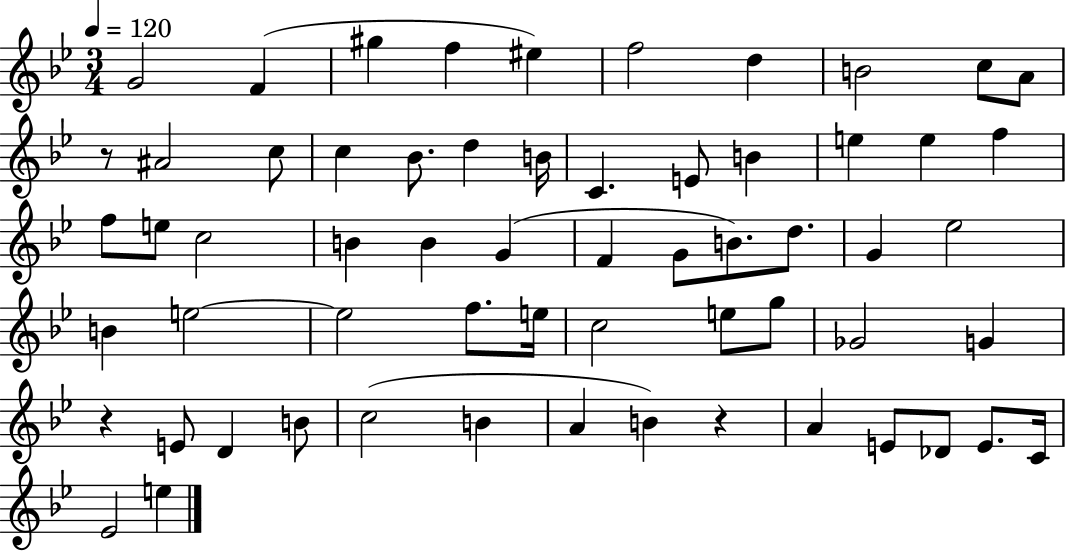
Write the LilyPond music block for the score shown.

{
  \clef treble
  \numericTimeSignature
  \time 3/4
  \key bes \major
  \tempo 4 = 120
  g'2 f'4( | gis''4 f''4 eis''4) | f''2 d''4 | b'2 c''8 a'8 | \break r8 ais'2 c''8 | c''4 bes'8. d''4 b'16 | c'4. e'8 b'4 | e''4 e''4 f''4 | \break f''8 e''8 c''2 | b'4 b'4 g'4( | f'4 g'8 b'8.) d''8. | g'4 ees''2 | \break b'4 e''2~ | e''2 f''8. e''16 | c''2 e''8 g''8 | ges'2 g'4 | \break r4 e'8 d'4 b'8 | c''2( b'4 | a'4 b'4) r4 | a'4 e'8 des'8 e'8. c'16 | \break ees'2 e''4 | \bar "|."
}